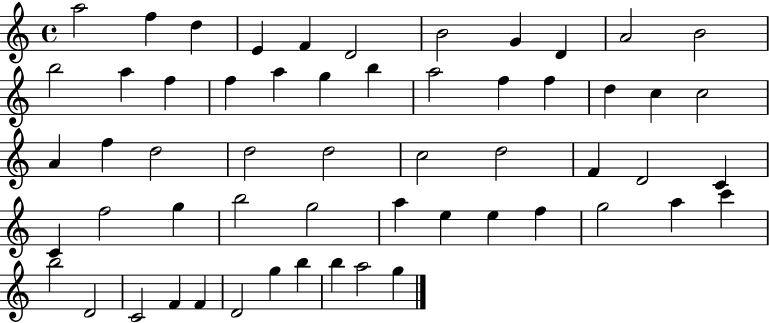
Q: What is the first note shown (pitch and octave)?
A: A5